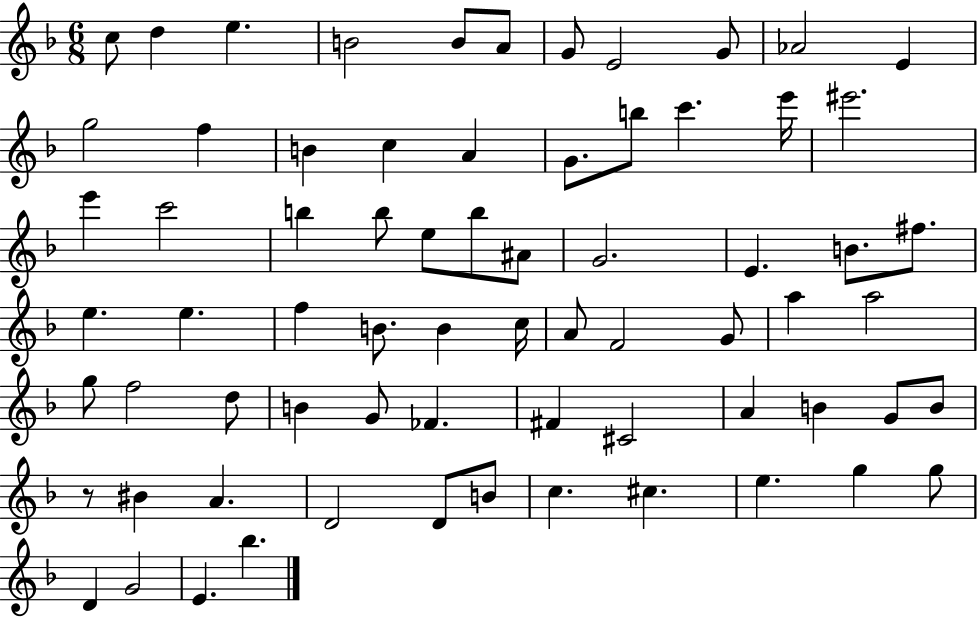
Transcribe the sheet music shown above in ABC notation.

X:1
T:
M:6/8
L:1/8
K:F
c d2 e3 | =B4 =B A | G E4 G | _A4 E2 |
g4 f2 | =B2 c2 A2 | G3/2 =b c'3 e'/2 | ^e'6 |
e'2 c'4 | =b2 =b e =b ^A | G6 | E3 =B3/2 ^f3/2 |
e3 e3 | f2 =B3/2 =B2 c/2 | A F4 G | a2 a4 |
g f4 d | =B2 G _F3 | ^F2 ^C4 | A2 =B2 G =B |
z ^B2 A3 | D4 D =B | c3 ^c3 | e3 g2 g |
D2 G4 | E3 b3 |]